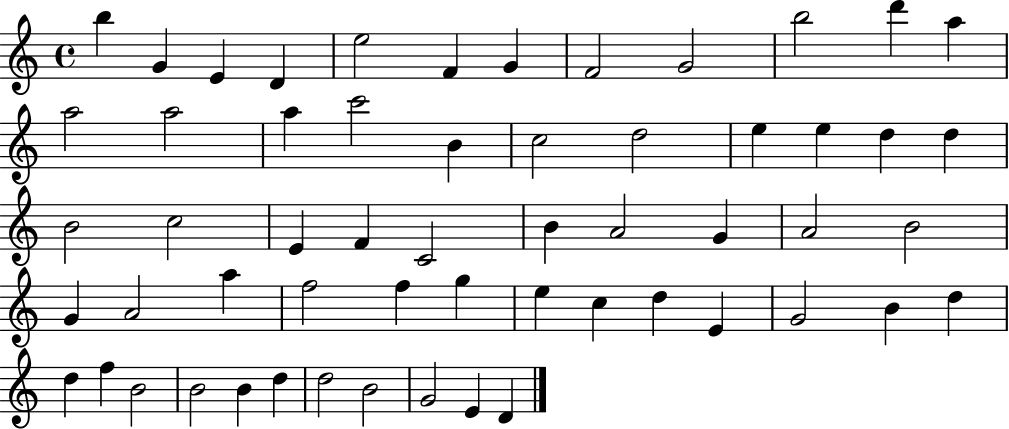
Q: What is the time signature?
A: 4/4